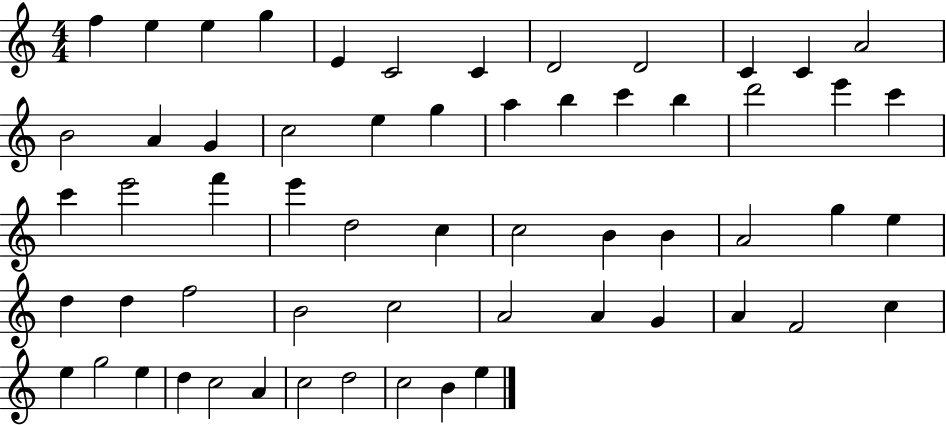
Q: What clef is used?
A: treble